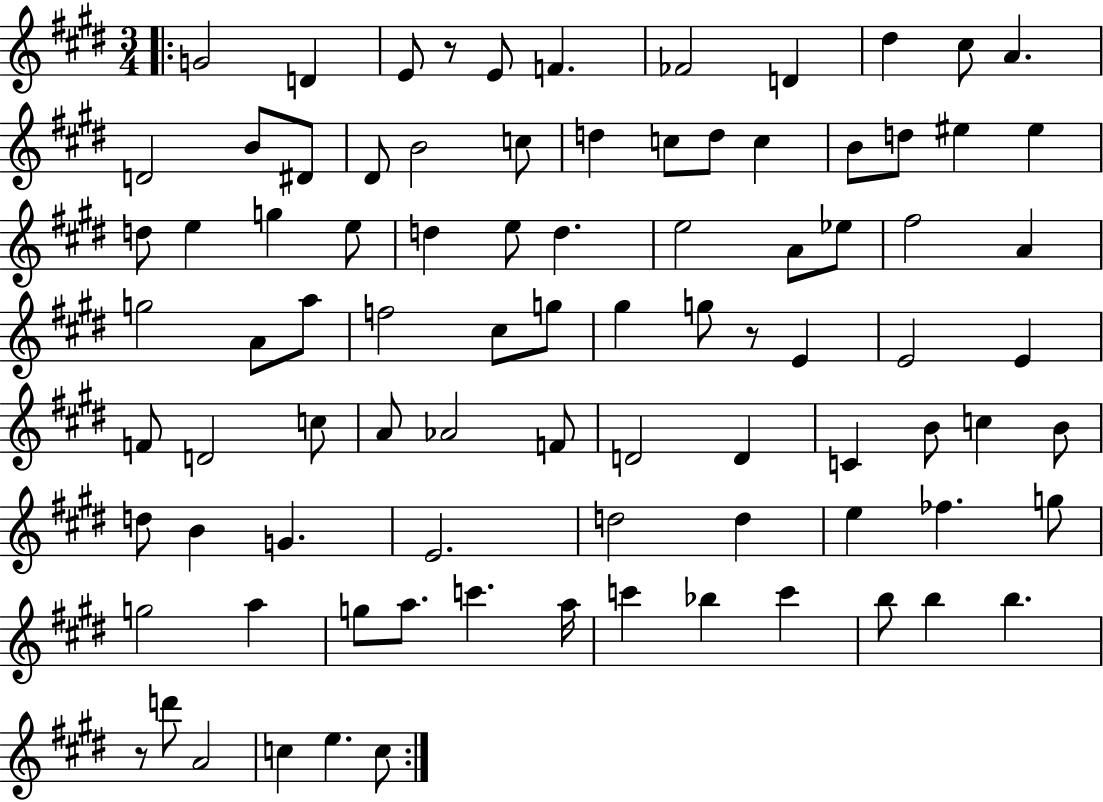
X:1
T:
M:3/4
L:1/8
K:E
|: =G4 =D2 | E z E =F3 | _F4 =D2 | d2 c A3 |
=D4 B ^D | D B4 =c | =d2 =c =d =c2 | B =d ^e2 ^e2 |
=d e2 =g2 e | =d2 e =d3 | e4 A _e | f4 A2 |
=g4 A a | =f4 c =g | g2 =g z E2 | E4 E2 |
=F =D4 =c | A _A4 =F | =D4 =D2 | =C2 B =c2 B |
=d B2 =G3 | E6 | =d4 =d2 | e2 _f3 =g |
=g4 a2 | =g a3/2 =c'3 a/2 | =c'2 _b2 =c'2 | b b2 b3 |
z =d' A4 | =c2 e3 =c :|